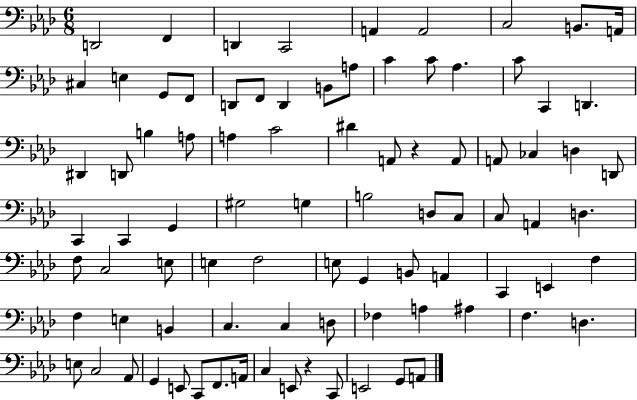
D2/h F2/q D2/q C2/h A2/q A2/h C3/h B2/e. A2/s C#3/q E3/q G2/e F2/e D2/e F2/e D2/q B2/e A3/e C4/q C4/e Ab3/q. C4/e C2/q D2/q. D#2/q D2/e B3/q A3/e A3/q C4/h D#4/q A2/e R/q A2/e A2/e Cb3/q D3/q D2/e C2/q C2/q G2/q G#3/h G3/q B3/h D3/e C3/e C3/e A2/q D3/q. F3/e C3/h E3/e E3/q F3/h E3/e G2/q B2/e A2/q C2/q E2/q F3/q F3/q E3/q B2/q C3/q. C3/q D3/e Fb3/q A3/q A#3/q F3/q. D3/q. E3/e C3/h Ab2/e G2/q E2/e C2/e F2/e. A2/s C3/q E2/e R/q C2/e E2/h G2/e A2/e